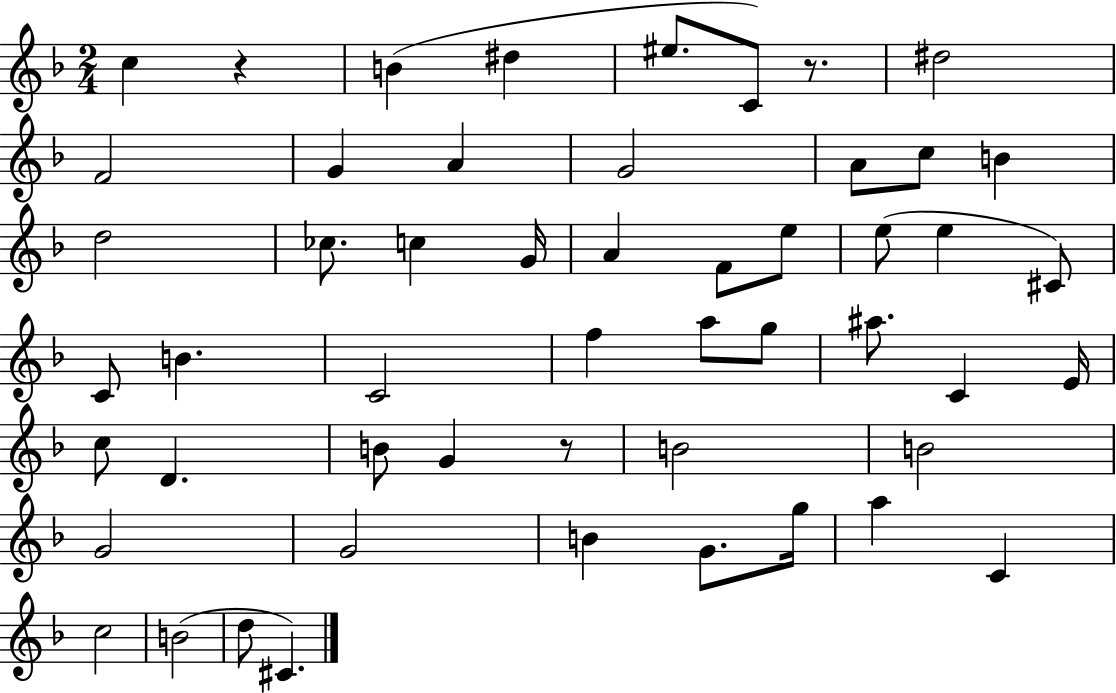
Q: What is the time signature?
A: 2/4